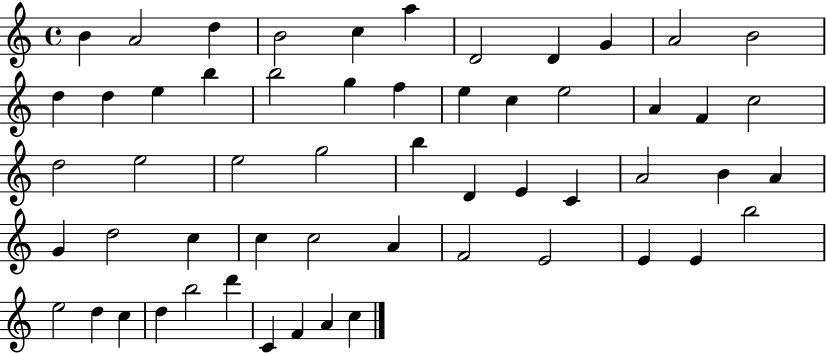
B4/q A4/h D5/q B4/h C5/q A5/q D4/h D4/q G4/q A4/h B4/h D5/q D5/q E5/q B5/q B5/h G5/q F5/q E5/q C5/q E5/h A4/q F4/q C5/h D5/h E5/h E5/h G5/h B5/q D4/q E4/q C4/q A4/h B4/q A4/q G4/q D5/h C5/q C5/q C5/h A4/q F4/h E4/h E4/q E4/q B5/h E5/h D5/q C5/q D5/q B5/h D6/q C4/q F4/q A4/q C5/q